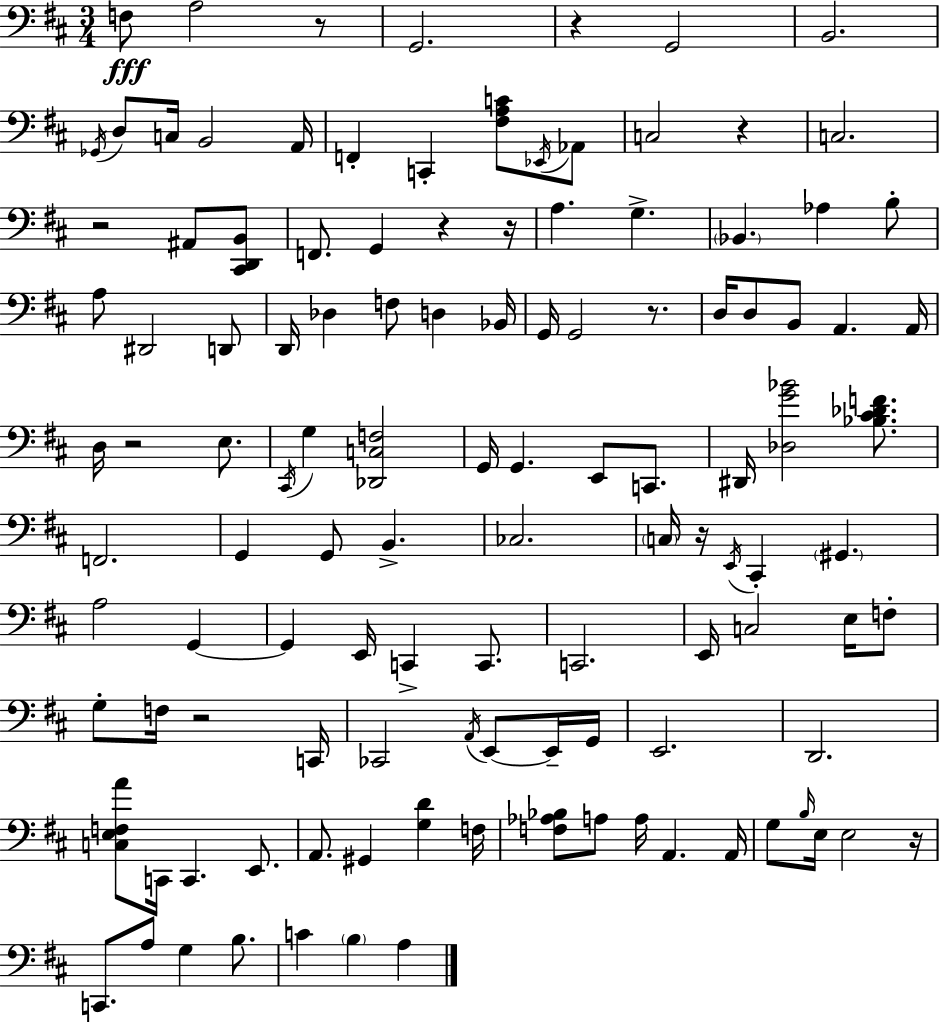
X:1
T:
M:3/4
L:1/8
K:D clef=bass
!fff!=F, A,4 z | G,,6 | z2 G,,4 | B,,6 |
{/_G,,/2} D, =C,/2 B,,4 A,,/2 | .=F,,2 .=C,,2 [^F,A,=C] {/_E,,/2} _A,, | =C,4 z2 | =C,6 |
z4 ^A,, [C,,D,,B,,] | =F,,3/2 G,,2 z2 z/2 | A,3 !accent!G,3 | _B,,3 _A,2 .=B, |
A, ^D,,4 =D,, | D,,/2 _D,2 =F, =D,2 _B,,/2 | G,,/2 G,,4 z3/2 | D,/2 D, B,, A,,3 A,,/2 |
D,/2 z4 E,3/2 | {/C,,/2} G,2 [_D,,=C,=F,]4 | G,,/2 G,,3 E,, =C,,3/2 | ^D,,/2 [_D,G_B]4 [_B,C_D=F]3/2 |
=F,,6 | G,,2 G,, !accent!B,,3 | _C,6 | =C,/2 z/2 {/E,,/2} .^C,,2 ^G,,3 |
A,4 G,,2- | G,,2 E,,/2 !accent!=C,,2 =C,,3/2 | =C,,6 | E,,/2 =C,4 E,/2 .=F, |
.G, =F,/2 z4 =C,,/2 | _C,,4 {/A,,/2} E,,- !tenuto!E,,/2 G,,/2 | E,,6 | D,,6 |
[=C,E,=F,A] =C,,/2 =C,,3 E,,3/2 | A,,3/2 ^G,,2 [=G,D]2 =F,/2 | [=F,_A,_B,] =A, =A,/2 =A,,3 =A,,/2 | G, {B,/2} E,/2 E,4 z/2 |
=C,,3/2 A, G,2 B,3/2 | =C2 B,2 A,2 |]